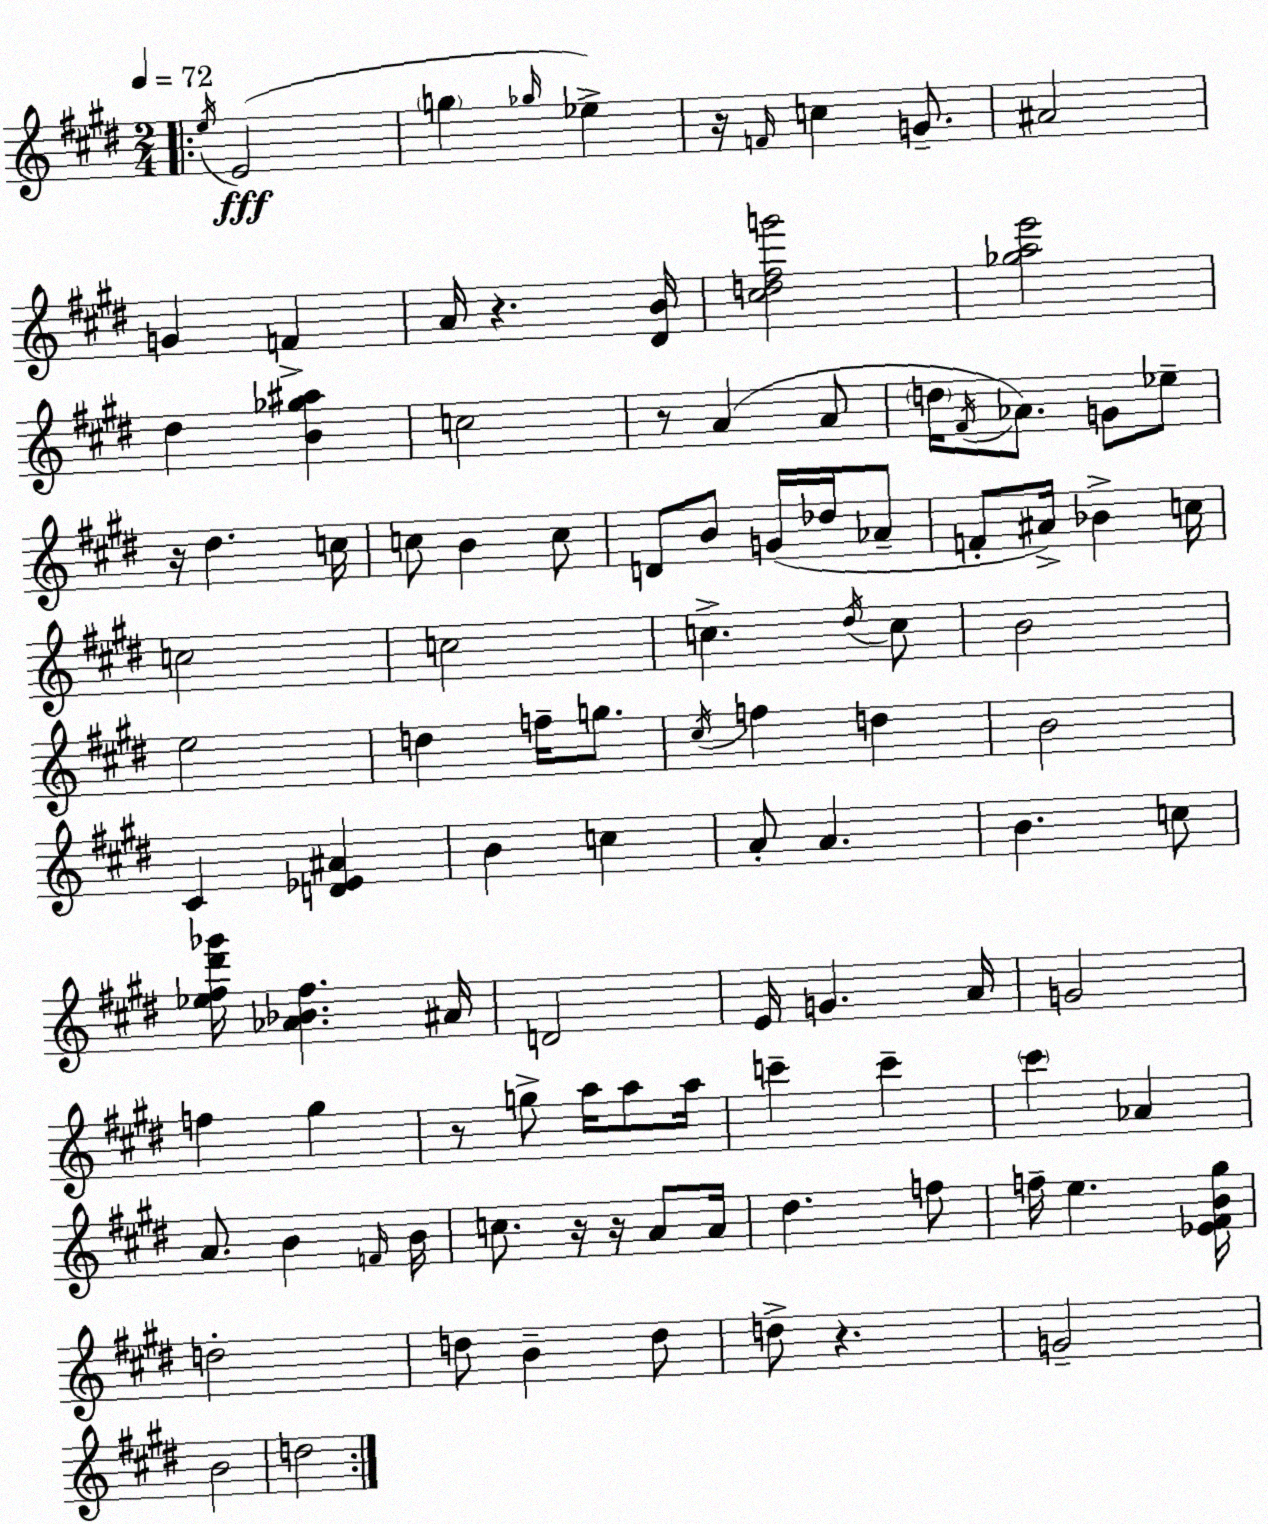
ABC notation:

X:1
T:
M:2/4
L:1/8
Q:1/4=72
K:E
|: {/e/2} (!fff!E4 | =g2 {_g/2} !accent!_e2) | z/2 {=F/2} =c2 !tenuto!=G3/2 | ^A4 |
=G2 !accent!=F2 | A/2 z3 [DB]/2 | [c=df=g']4 | [_gae']4 |
d2 [B_g^a]2 | =c4 | z (A2 A | =d/2 {/F/2} _A3/2) =G !tenuto!_e |
z/2 d3 =c/2 | =c B2 =c | =D B (=G/2 _d/2 !tenuto!_A | .=F !accent!^A/2) !accent!_B2 =c/2 |
=c4 | =c4 | !accent!=c3 {/d/2} =c | B4 |
e4 | =d2 !tenuto!=f/2 =g3/2 | {/c/2} =f2 =d2 | B4 |
C2 [=D_E^A]2 | B2 =c2 | .A A3 | B3 =c |
[_efd'_g']/2 [_A_Bf]3 ^A/2 | =D4 | E/2 =G3 A/2 | =G4 |
=f2 g2 | z !accent!=g a/2 a a/2 | !tenuto!=c'2 !tenuto!=c'2 | c'2 _A2 |
A3/2 B2 {=F/2} B/2 | =c3/2 z/2 z/2 A A/2 | d3 =f | !tenuto!=f/2 e3 [_E^FBg]/2 |
.=d4 | =d !tenuto!B2 =d | !accent!=d z3 | !tenuto!=G4 |
B4 | =d4 :|